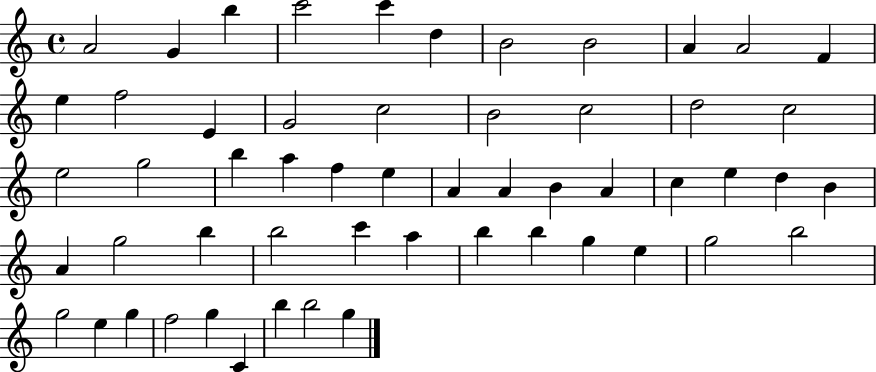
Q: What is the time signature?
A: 4/4